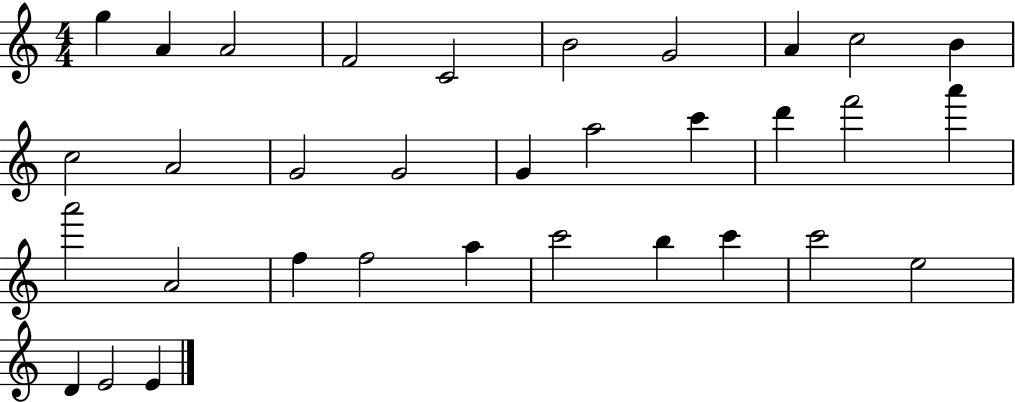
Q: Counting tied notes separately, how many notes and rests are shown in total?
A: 33